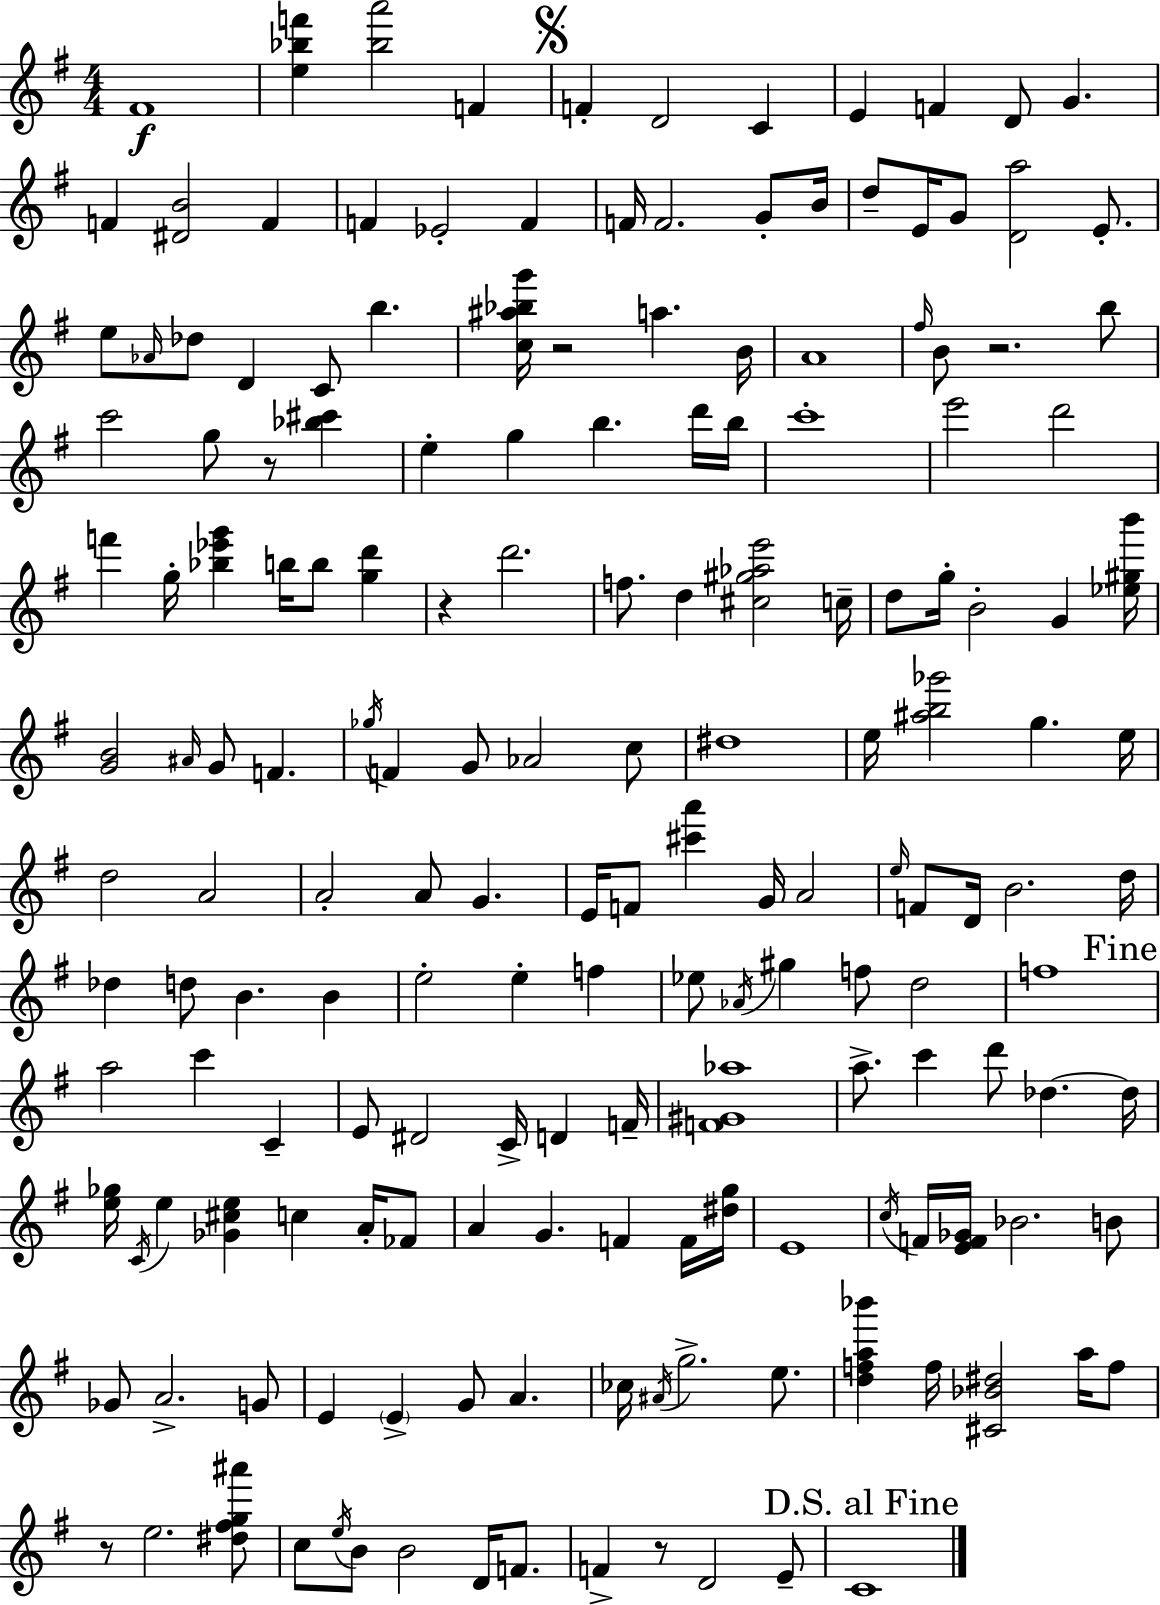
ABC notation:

X:1
T:
M:4/4
L:1/8
K:Em
!f!F8 | [e_b=f']2 [_ba']4 =F2 !segno!| .=F2 D4 C2 | E2 =F2 D G3 |
=F2 [^DB]4 =F2 | =F2 ._E4 =F2 | =F/2 =F6 .G B/2 | !tenuto!d E/2 G [Da]4 .E3/2 |
e {_A/2} _d =D2 C b3 | [c^a_bg']/2 z4 =a3 =B/2 | A8 | {f/2} B z6 b |
c'4 g z [_b^c']2 | .e2 g2 b3 d'/2 b/2 | .c'8 | e'4 d'4 |
=f'2 .g/2 [_b_e'g']2 =b/2 =b [gd']2 | z2 d'6 | =f3/2 d2 [^c^g_ae']4 !tenuto!=c/2 | d .g/2 .B4 G2 [_e^gb']/2 |
[GB]4 {^A/2} G =F3 | {/_g/2} =F2 =G _A4 c | ^d8 | e/2 [^ab_g']4 =g3 e/2 |
d4 A4 | .A4 A G3 | E/2 =F [^c'a']2 G/2 A4 | {e/2} =F D/2 B6 d/2 |
_d2 =d B3 B2 | .e4 .e2 =f2 | _e {/_A/2} ^g2 =f d4 | =f8 "^Fine"|
a4 c'2 !tenuto!C2 | E ^D4 !accent!C/2 =D2 !tenuto!=F/2 | [=F^G_a]8 | !accent!a3/2 c'2 d' _d3- _d/2 |
[e_g]/2 {/C/2} e2 [_G^ce]2 =c2 .A/2 _F | A2 G3 =F2 =F/2 [^dg]/2 | E8 | {/c/2} =F/2 [E=F_G]/2 _B6 =B |
_G !accent!A6 =G | E2 !accent!E2 G A3 | _c/2 {/^A/2} !accent!g6 e3/2 | [d=fa_b']2 =f/2 [^C_B^d]4 a/2 =f |
z e6 [^dfg^a'] | c {/e/2} B B4 D/2 =F3/2 | !accent!=F2 z D4 !tenuto!E | C8 "^D.S. al Fine"|]